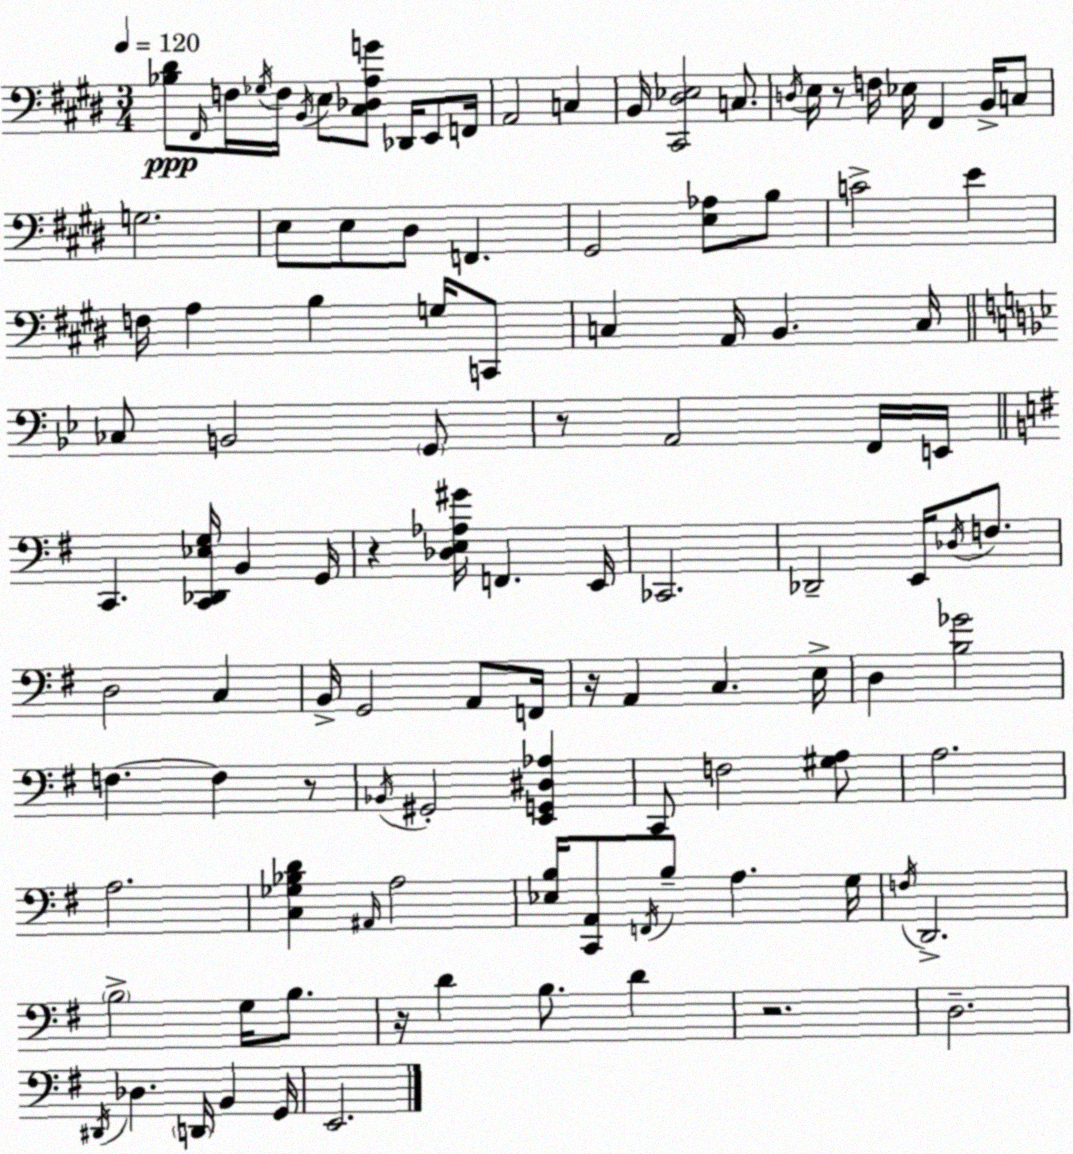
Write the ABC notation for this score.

X:1
T:
M:3/4
L:1/8
Q:1/4=120
K:E clef=bass
!ppp![_B,D] {F,,/2} =F,/2 {/_G,/2} =F,/2 {/=B,,/2} E, [C,_D,A,=G] _D,,/2 E,, =F,,/2 | A,,4 =C,2 | B,,/2 [C,,D,_E,]4 =C,3/2 | {/=D,/2} E,/2 z =F,/2 _E,/2 ^F,,2 !accent!B,,/2 =C, |
=G,6 | E, E, D, =F,,3 | G,,4 [E,_A,] B, | !accent!=C4 E2 |
=F,/2 A,2 B,2 =G,/2 =C,, | =C,2 A,,/2 B,,3 =C,/2 ||
K:Bb clef=bass
_C, =B,,4 G,, | z A,,4 F,,/2 =E,,/2 ||
K:G clef=bass
C,,3 [C,,_D,,_E,G,]/2 B,,2 G,,/2 | z2 [_D,E,_A,^G]/2 =F,,3 E,,/2 | _C,,6 | !tenuto!_D,,4 E,,/2 {/_D,/2} =F,3/2 |
D,4 C,2 | !accent!B,,/2 G,,4 A,, =F,,/2 | z/2 A,,2 C,3 !accent!E,/2 | D,2 [B,_G]4 |
=F,3- =F,2 z | {/_B,,/2} .^G,,4 [E,,=G,,^D,_A,]2 | C,, =F,4 [^G,A,] | A,6 |
A,6 | [C,_G,_B,D]2 {^A,,/2} =A,4 | [_E,B,]/2 [C,,A,,] {/=F,,/2} !tenuto!B, A,3 G,/2 | {/=F,/2} !accent!D,,6 |
!accent!B,4 G,/2 B,3/2 | z/2 D2 B,3/2 D2 | z6 | !tenuto!D,6 |
{/^D,,/2} _D,3 =D,,/2 B,,2 G,,/2 | E,,6 |]